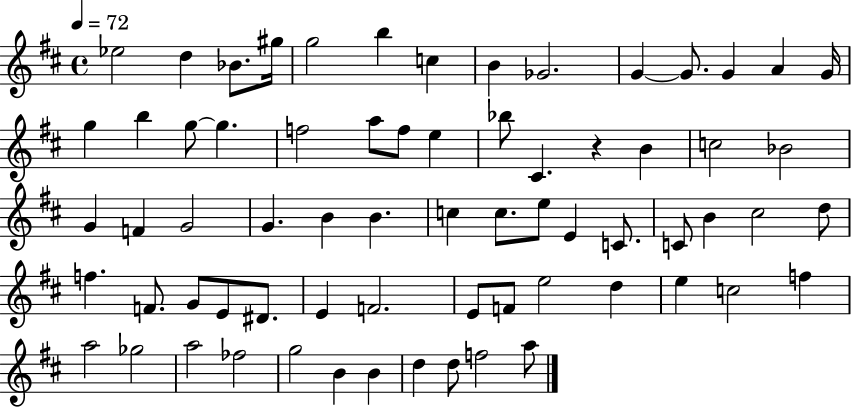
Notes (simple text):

Eb5/h D5/q Bb4/e. G#5/s G5/h B5/q C5/q B4/q Gb4/h. G4/q G4/e. G4/q A4/q G4/s G5/q B5/q G5/e G5/q. F5/h A5/e F5/e E5/q Bb5/e C#4/q. R/q B4/q C5/h Bb4/h G4/q F4/q G4/h G4/q. B4/q B4/q. C5/q C5/e. E5/e E4/q C4/e. C4/e B4/q C#5/h D5/e F5/q. F4/e. G4/e E4/e D#4/e. E4/q F4/h. E4/e F4/e E5/h D5/q E5/q C5/h F5/q A5/h Gb5/h A5/h Fb5/h G5/h B4/q B4/q D5/q D5/e F5/h A5/e